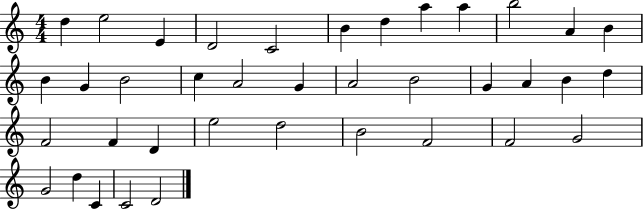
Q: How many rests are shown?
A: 0